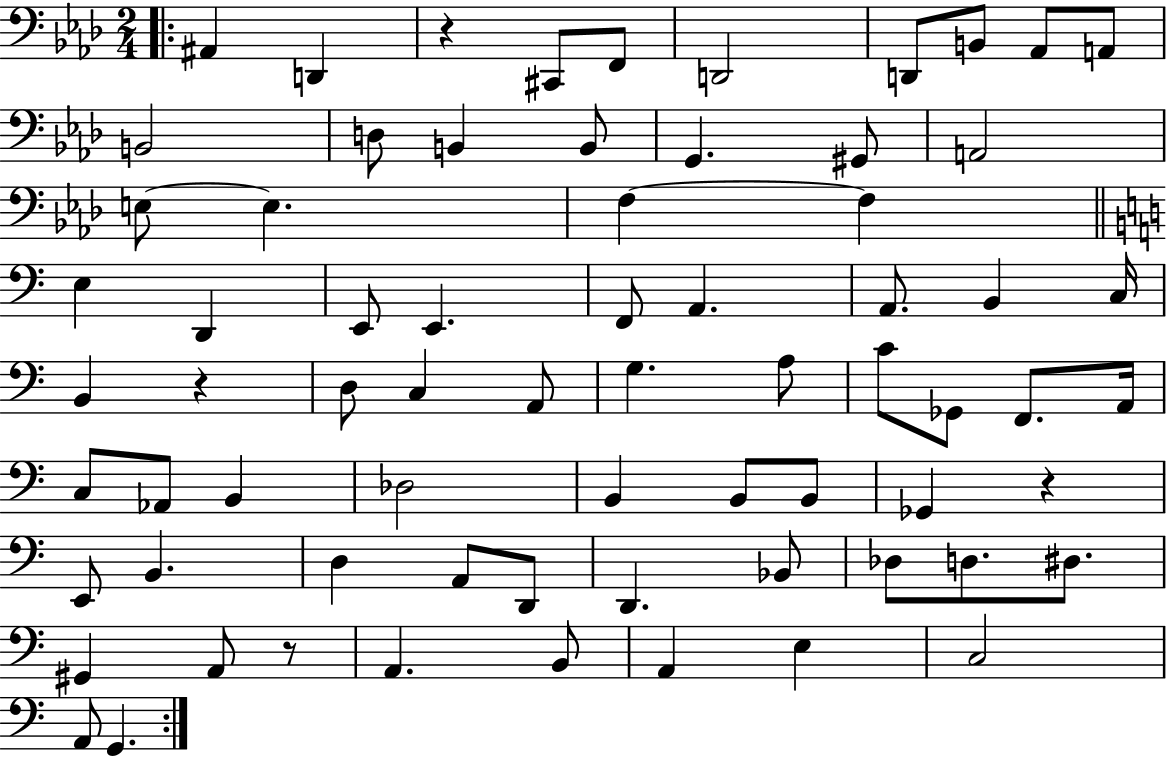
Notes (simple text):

A#2/q D2/q R/q C#2/e F2/e D2/h D2/e B2/e Ab2/e A2/e B2/h D3/e B2/q B2/e G2/q. G#2/e A2/h E3/e E3/q. F3/q F3/q E3/q D2/q E2/e E2/q. F2/e A2/q. A2/e. B2/q C3/s B2/q R/q D3/e C3/q A2/e G3/q. A3/e C4/e Gb2/e F2/e. A2/s C3/e Ab2/e B2/q Db3/h B2/q B2/e B2/e Gb2/q R/q E2/e B2/q. D3/q A2/e D2/e D2/q. Bb2/e Db3/e D3/e. D#3/e. G#2/q A2/e R/e A2/q. B2/e A2/q E3/q C3/h A2/e G2/q.